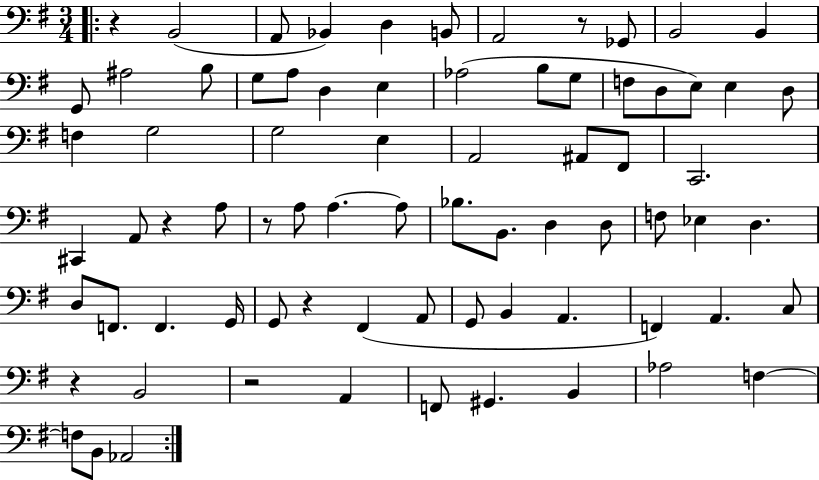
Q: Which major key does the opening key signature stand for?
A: G major